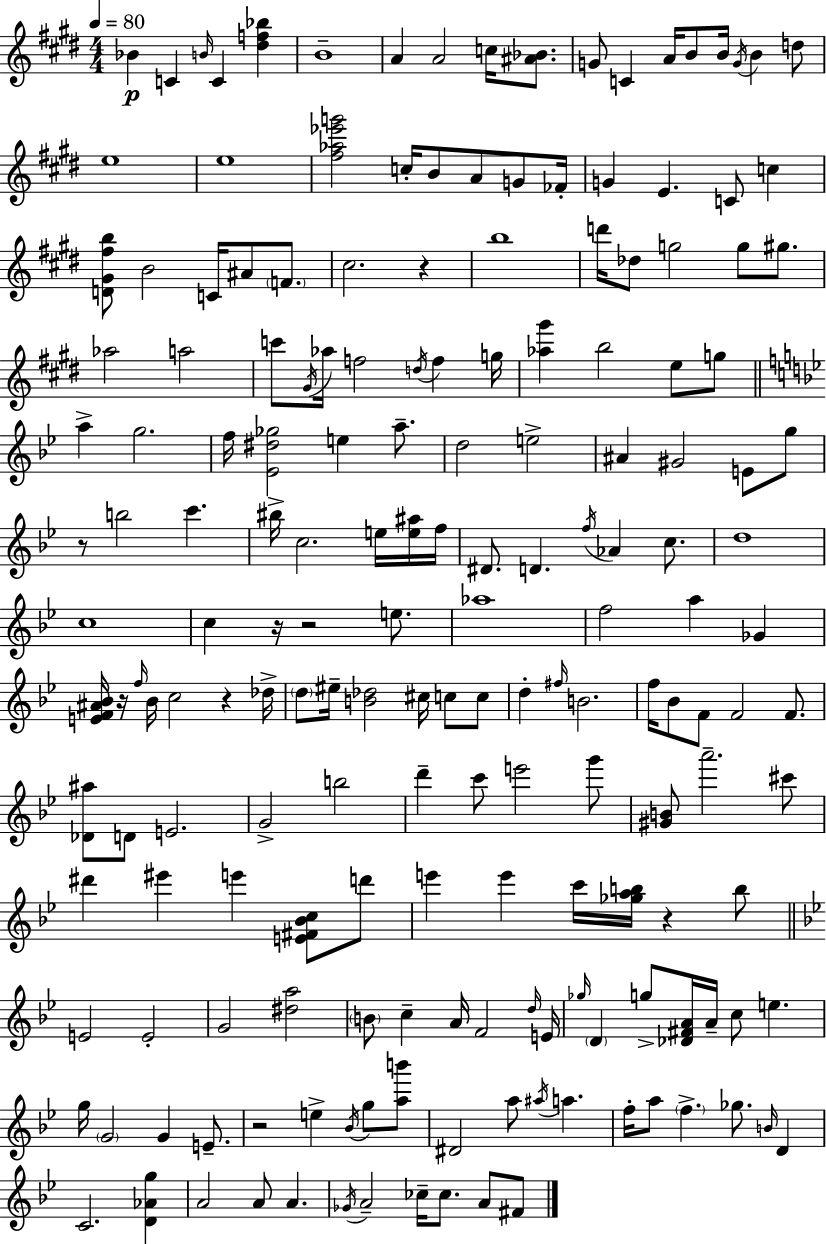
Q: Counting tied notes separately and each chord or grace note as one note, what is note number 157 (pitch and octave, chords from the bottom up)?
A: A5